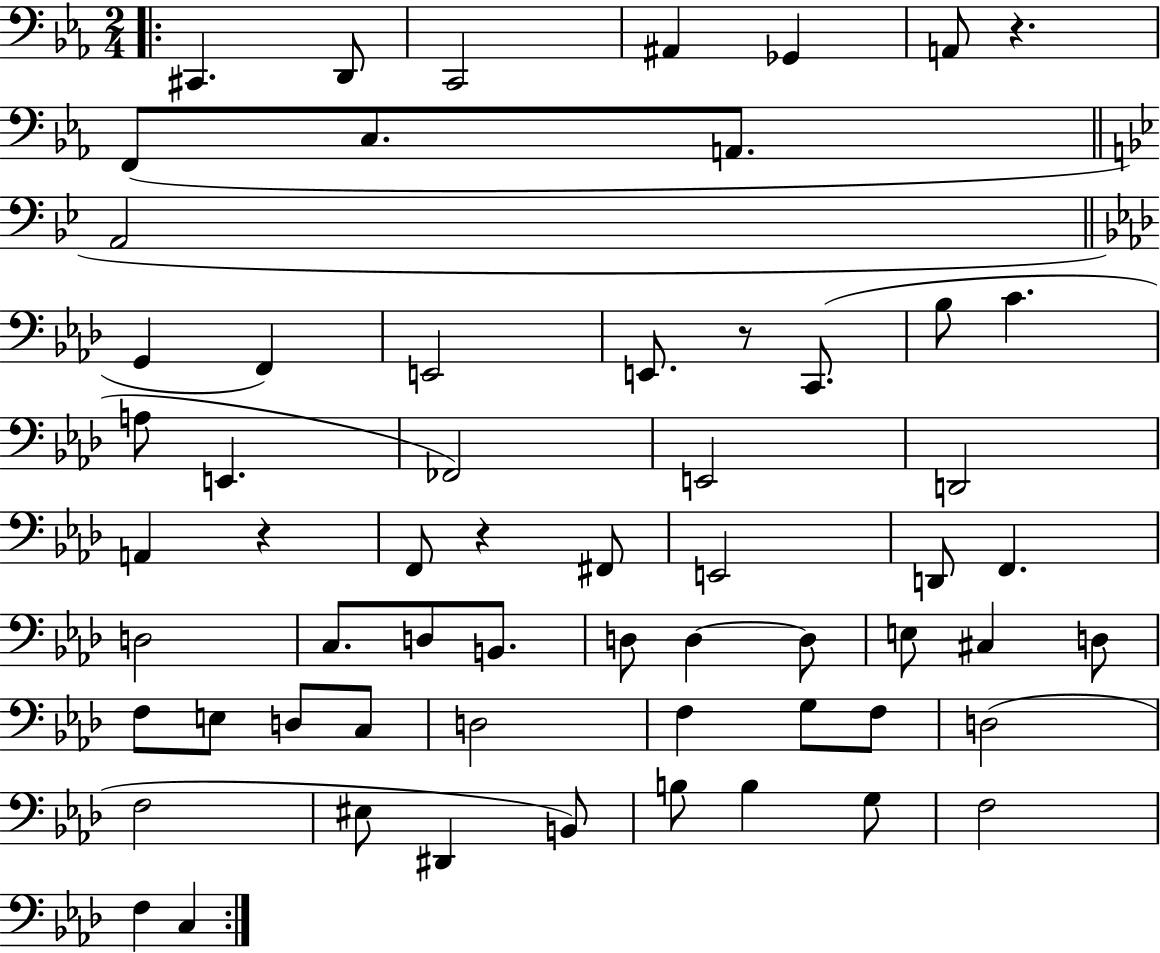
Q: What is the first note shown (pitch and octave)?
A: C#2